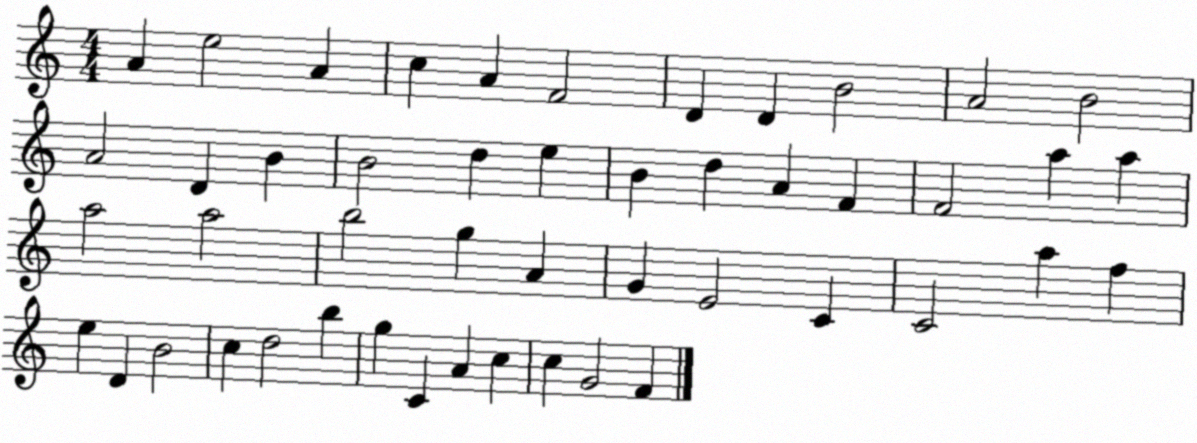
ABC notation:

X:1
T:
M:4/4
L:1/8
K:C
A2 e4 A2 | c2 A2 F4 | D2 D2 B4 | A4 B4 |
A4 D2 B2 | B4 d2 e2 | B2 d2 A2 F2 | F4 a2 a2 |
a4 a4 | b4 g2 A2 | G2 E4 C2 | C4 a2 f2 |
e2 D2 B4 | c2 d4 b2 | g2 C2 A2 c2 | c2 G4 F2 |]